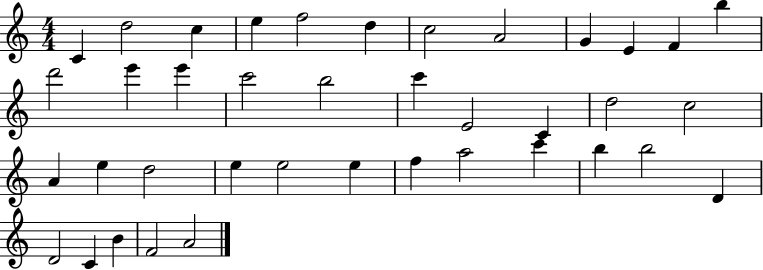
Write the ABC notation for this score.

X:1
T:
M:4/4
L:1/8
K:C
C2 d4 c2 | e2 f4 d2 | c4 A4 | G2 E2 F2 b2 |
d'4 e'2 e'2 | c'4 b4 | c'2 E4 C2 | d4 c4 |
A2 e2 d4 | e2 e4 e2 | f2 a4 c'2 | b2 b4 D2 |
D4 C2 B2 | F4 A4 |]